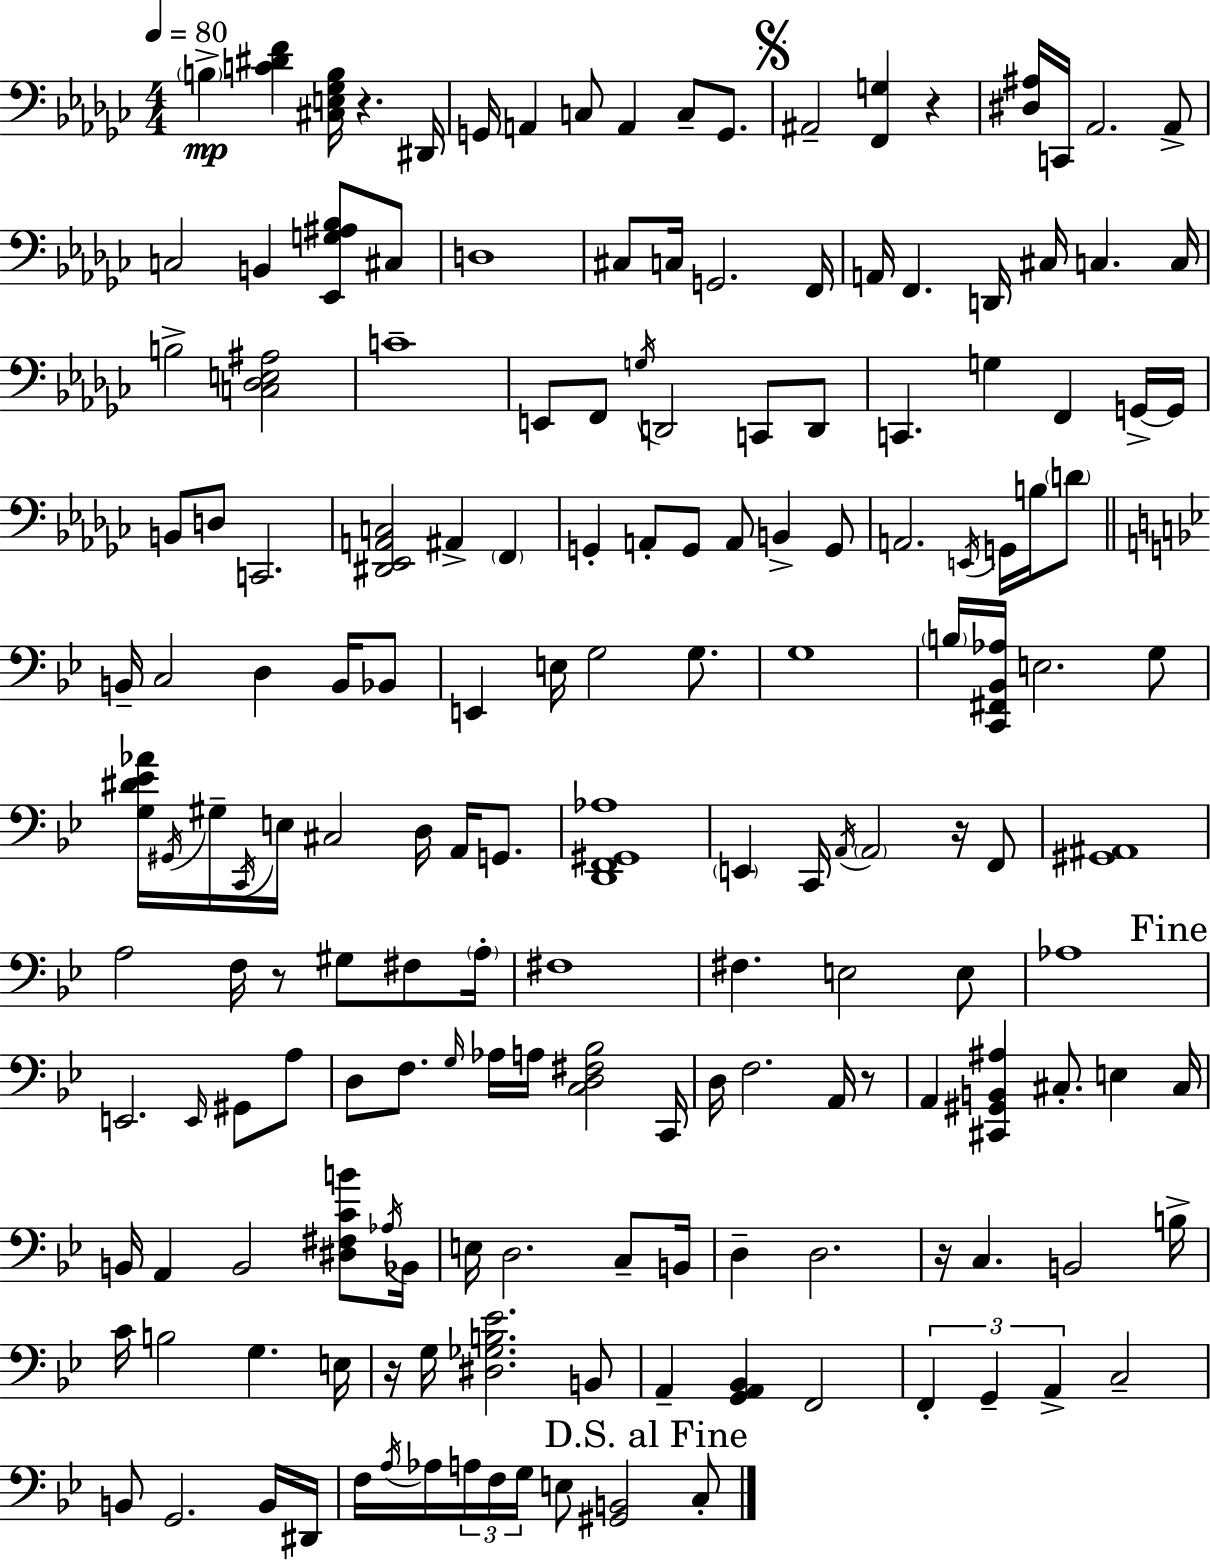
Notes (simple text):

B3/q [C4,D#4,F4]/q [C#3,E3,Gb3,B3]/s R/q. D#2/s G2/s A2/q C3/e A2/q C3/e G2/e. A#2/h [F2,G3]/q R/q [D#3,A#3]/s C2/s Ab2/h. Ab2/e C3/h B2/q [Eb2,G3,A#3,Bb3]/e C#3/e D3/w C#3/e C3/s G2/h. F2/s A2/s F2/q. D2/s C#3/s C3/q. C3/s B3/h [C3,Db3,E3,A#3]/h C4/w E2/e F2/e {G3/s} D2/h C2/e D2/e C2/q. G3/q F2/q G2/s G2/s B2/e D3/e C2/h. [D#2,Eb2,A2,C3]/h A#2/q F2/q G2/q A2/e G2/e A2/e B2/q G2/e A2/h. {E2/s} G2/s B3/s D4/e B2/s C3/h D3/q B2/s Bb2/e E2/q E3/s G3/h G3/e. G3/w B3/s [C2,F#2,Bb2,Ab3]/s E3/h. G3/e [G3,D#4,Eb4,Ab4]/s {G#2/s} G#3/s {C2/s} E3/s C#3/h D3/s A2/s G2/e. [D2,F2,G#2,Ab3]/w E2/q C2/s {A2/s} A2/h R/s F2/e [G#2,A#2]/w A3/h F3/s R/e G#3/e F#3/e A3/s F#3/w F#3/q. E3/h E3/e Ab3/w E2/h. {E2/s} G#2/e A3/e D3/e F3/e. {G3/s} Ab3/s A3/s [C3,D3,F#3,Bb3]/h C2/s D3/s F3/h. A2/s R/e A2/q [C#2,G#2,B2,A#3]/q C#3/e. E3/q C#3/s B2/s A2/q B2/h [D#3,F#3,C4,B4]/e {Ab3/s} Bb2/s E3/s D3/h. C3/e B2/s D3/q D3/h. R/s C3/q. B2/h B3/s C4/s B3/h G3/q. E3/s R/s G3/s [D#3,Gb3,B3,Eb4]/h. B2/e A2/q [G2,A2,Bb2]/q F2/h 3(F2/q G2/q A2/q) C3/h B2/e G2/h. B2/s D#2/s F3/s {A3/s} Ab3/s 3(A3/s F3/s G3/s) E3/e [G#2,B2]/h C3/e